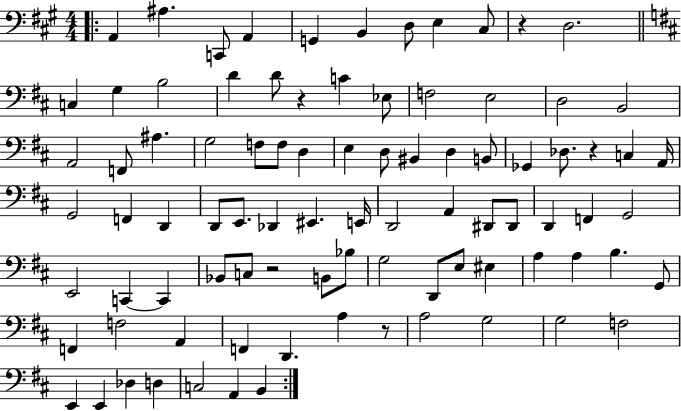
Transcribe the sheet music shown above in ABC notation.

X:1
T:
M:4/4
L:1/8
K:A clef=bass
|: A,,2 ^A,3 =C,, =A,,2 | =G,,2 B,,2 D, E,2 C, | z2 D,6 ||
K:D clef=bass
=C,2 G,2 B,4 | D2 D z2 =C2 _E, | =F,4 E,4 | D,4 B,,4 |
A,,4 =F,, ^A,3 | G,4 =F, =F, D,2 | E,2 D, ^B,,2 D,2 =B,, | _G,,2 _D,3/2 z2 =C,2 A,,/2 |
G,,4 =F,,2 D,,2 | D,, E,,3/2 _D,,2 ^E,,3 =E,,/2 | D,,4 A,,2 ^D,, ^D,, | D,,2 =F,,2 G,,4 |
E,,4 =C,,2- =C,,2 | _B,, =C, z4 =B,, _B, | G,4 D,, E, ^E,2 | A,2 A,2 B,3 G,, |
=F,,2 =F,4 A,,2 | =F,,2 D,,3 A,2 z | A,4 G,4 | G,4 =F,4 |
E,,2 E,,2 _D,2 =D,2 | =C,4 A,,2 B,,2 :|